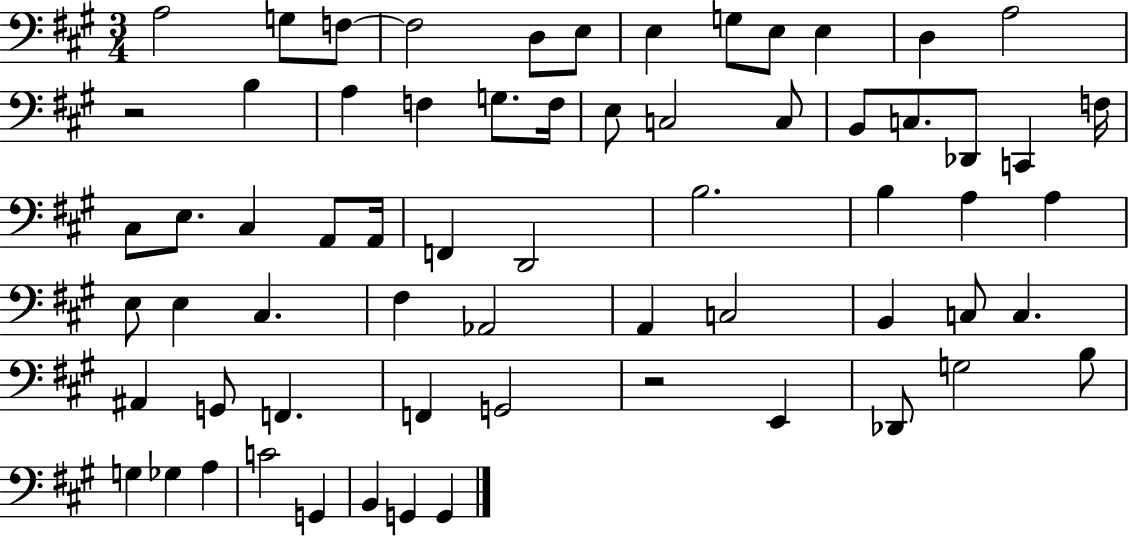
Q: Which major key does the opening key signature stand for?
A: A major